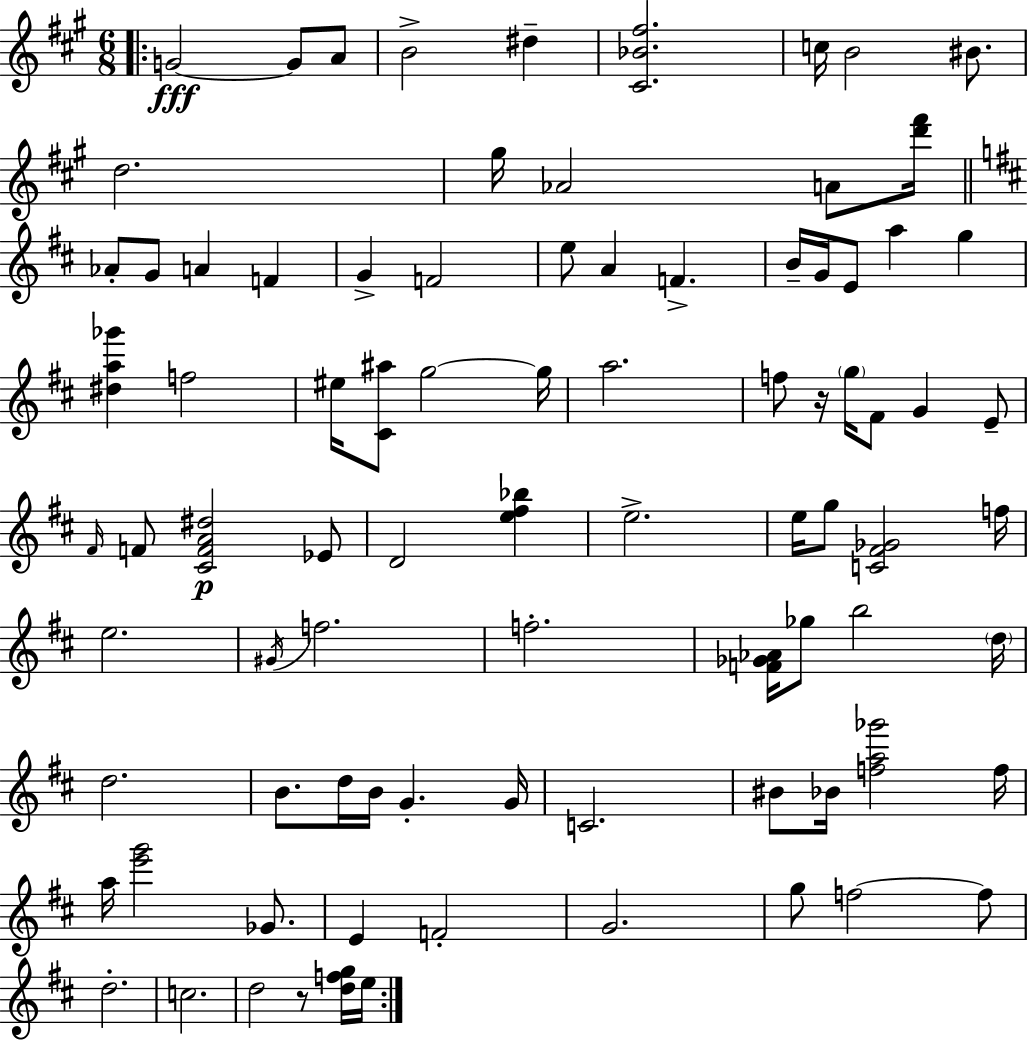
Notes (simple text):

G4/h G4/e A4/e B4/h D#5/q [C#4,Bb4,F#5]/h. C5/s B4/h B#4/e. D5/h. G#5/s Ab4/h A4/e [D6,F#6]/s Ab4/e G4/e A4/q F4/q G4/q F4/h E5/e A4/q F4/q. B4/s G4/s E4/e A5/q G5/q [D#5,A5,Gb6]/q F5/h E#5/s [C#4,A#5]/e G5/h G5/s A5/h. F5/e R/s G5/s F#4/e G4/q E4/e {F#4/s} F4/e [C#4,F4,A4,D#5]/h Eb4/e D4/h [E5,F#5,Bb5]/q E5/h. E5/s G5/e [C4,F#4,Gb4]/h F5/s E5/h. {G#4/s} F5/h. F5/h. [F4,Gb4,Ab4]/s Gb5/e B5/h D5/s D5/h. B4/e. D5/s B4/s G4/q. G4/s C4/h. B#4/e Bb4/s [F5,A5,Gb6]/h F5/s A5/s [E6,G6]/h Gb4/e. E4/q F4/h G4/h. G5/e F5/h F5/e D5/h. C5/h. D5/h R/e [D5,F5,G5]/s E5/s